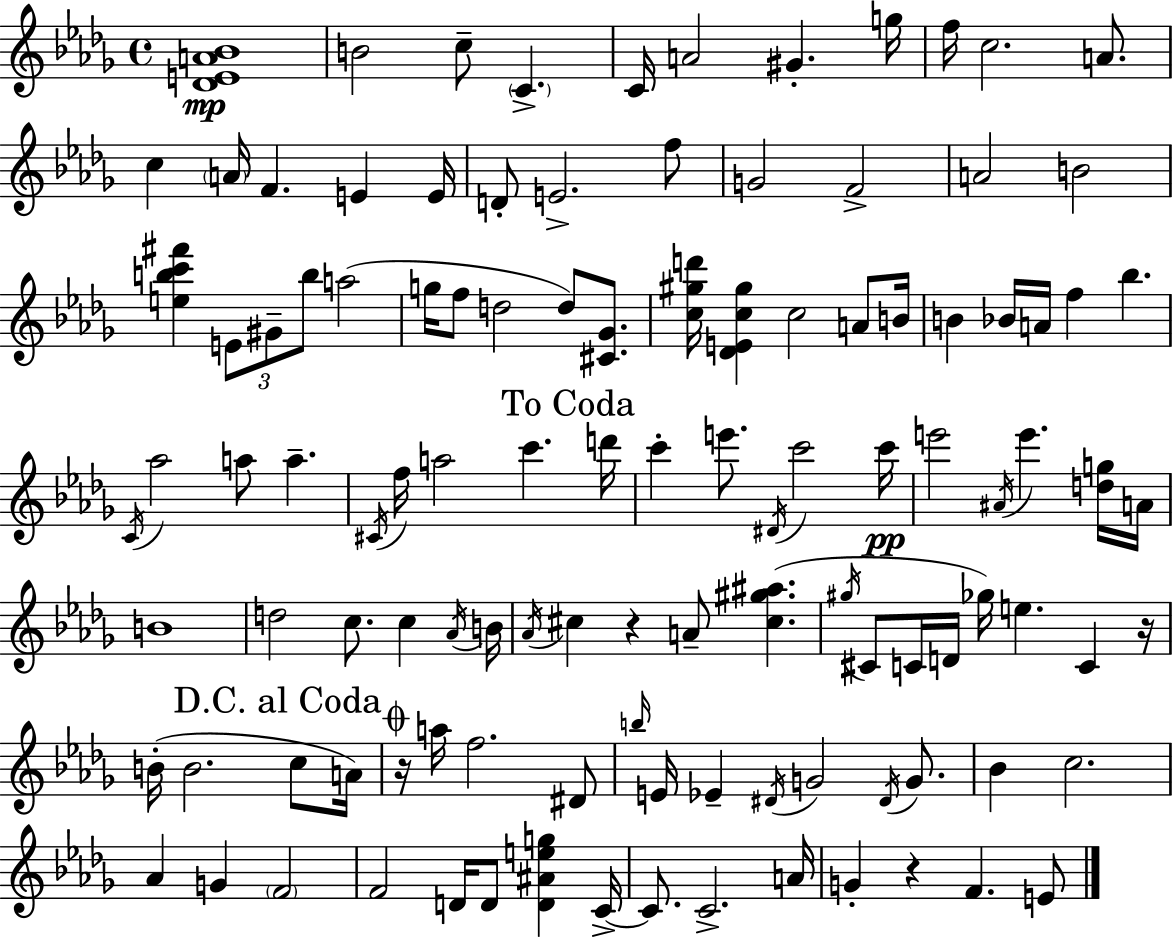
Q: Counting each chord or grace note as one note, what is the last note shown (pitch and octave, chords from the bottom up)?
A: E4